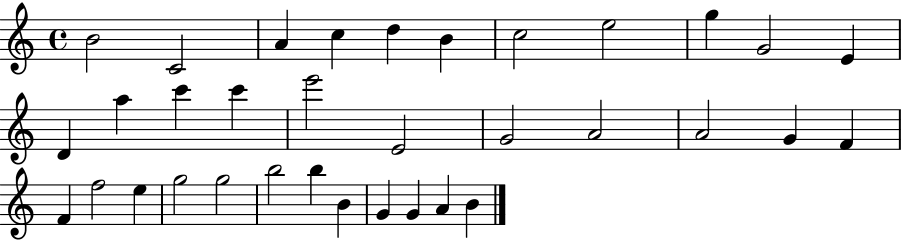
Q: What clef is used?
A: treble